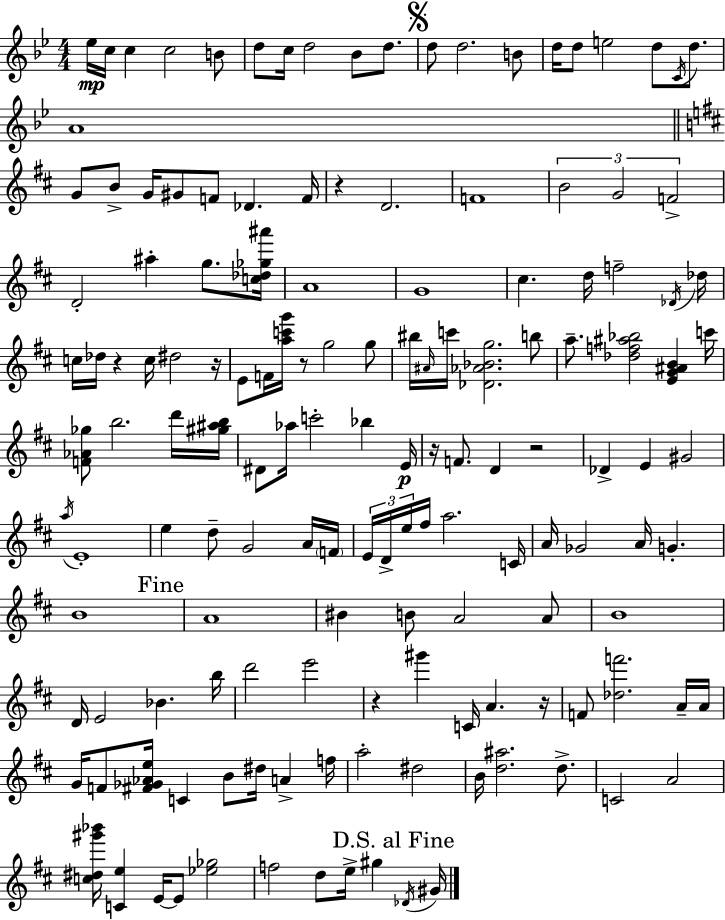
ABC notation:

X:1
T:
M:4/4
L:1/8
K:Gm
!mp!e/2 c/2 c2 c4 =B | d c/2 d4 B d3/2 !segno!| d d6 =B | d/2 d =e4 d {/C/2} d3/2 |
A8 ||
K:Bm
G !accent!B G/2 ^G =F _D3 =F/2 | z2 D6 | =F8 | (3B4 G4 !accent!=F4 |
.D4 .^a2 g3/2 [=c_d_g^a']/2 | A8 | G8 | c3 d/2 !tenuto!=f4 {/_D/2} _d/2 |
=c/2 _d/2 z2 =c/2 ^d4 z/2 | E =F/2 [a=c'g']/2 z g4 g | ^b/2 {^A/2} =c'/2 [_D_A_Bg]6 =b | !tenuto!a3/2 [_d=f^a_b]4 [EG^A=B]2 =c'/2 |
[=F_A_g] b6 d'/2 [^g^ab]/2 | ^D _a/2 .=c'4 _b2 !p!E/2 | z/2 =F3/2 D2 z4 | !accent!_D2 E2 ^G4 |
{/a/2} .E8 | e2 !tenuto!d G4 A/2 =F/2 | (3E/2 !accent!D/2 e/2 f/2 a6 =C/2 | A/2 _G4 A/2 .=G3 |
B8 "^Fine"| A8 | ^B2 =B A4 A | B8 |
D/2 E4 _B3 =b/2 | d'4 e'4 | z2 ^g'2 =C/2 A3 z/2 | =F [_d=f']6 !tenuto!A/2 A/2 |
G/2 =F [^F_G_Ae]/2 =C2 B ^d/2 !accent!=A2 =f/2 | .a4 ^d4 | B/2 [d^a]6 !accent!d3/2 | =C4 A4 |
[=c^d^g'_b']/2 [=Ce]2 E/2- E [_e_g]4 | =f4 d !accent!e/2 ^g2 {/_D/2} ^G/2 "^D.S. al Fine"|]